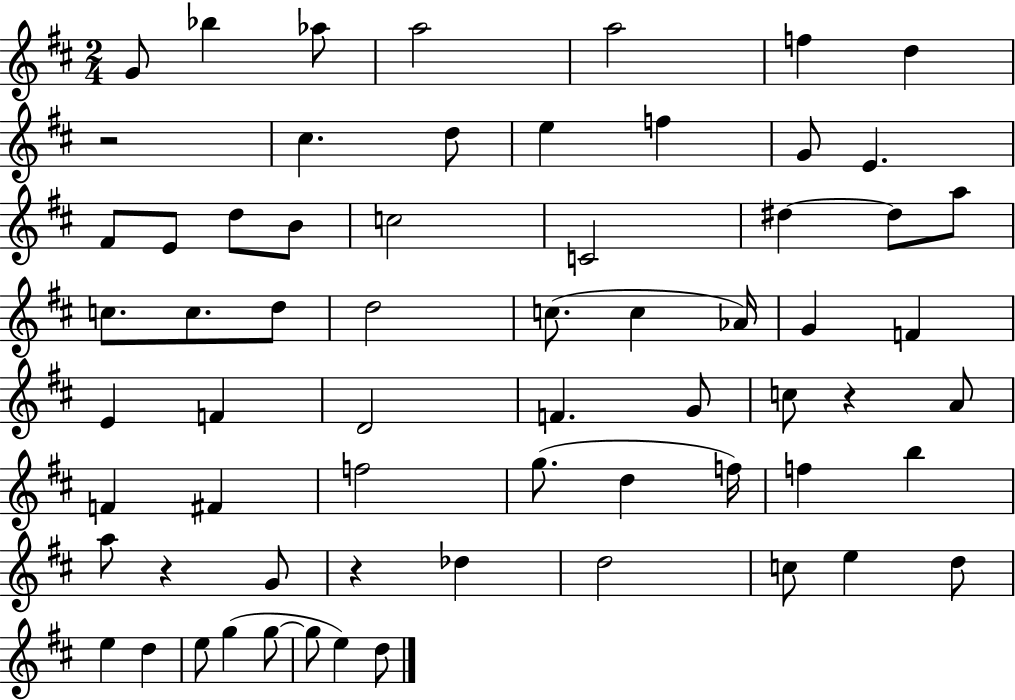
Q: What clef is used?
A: treble